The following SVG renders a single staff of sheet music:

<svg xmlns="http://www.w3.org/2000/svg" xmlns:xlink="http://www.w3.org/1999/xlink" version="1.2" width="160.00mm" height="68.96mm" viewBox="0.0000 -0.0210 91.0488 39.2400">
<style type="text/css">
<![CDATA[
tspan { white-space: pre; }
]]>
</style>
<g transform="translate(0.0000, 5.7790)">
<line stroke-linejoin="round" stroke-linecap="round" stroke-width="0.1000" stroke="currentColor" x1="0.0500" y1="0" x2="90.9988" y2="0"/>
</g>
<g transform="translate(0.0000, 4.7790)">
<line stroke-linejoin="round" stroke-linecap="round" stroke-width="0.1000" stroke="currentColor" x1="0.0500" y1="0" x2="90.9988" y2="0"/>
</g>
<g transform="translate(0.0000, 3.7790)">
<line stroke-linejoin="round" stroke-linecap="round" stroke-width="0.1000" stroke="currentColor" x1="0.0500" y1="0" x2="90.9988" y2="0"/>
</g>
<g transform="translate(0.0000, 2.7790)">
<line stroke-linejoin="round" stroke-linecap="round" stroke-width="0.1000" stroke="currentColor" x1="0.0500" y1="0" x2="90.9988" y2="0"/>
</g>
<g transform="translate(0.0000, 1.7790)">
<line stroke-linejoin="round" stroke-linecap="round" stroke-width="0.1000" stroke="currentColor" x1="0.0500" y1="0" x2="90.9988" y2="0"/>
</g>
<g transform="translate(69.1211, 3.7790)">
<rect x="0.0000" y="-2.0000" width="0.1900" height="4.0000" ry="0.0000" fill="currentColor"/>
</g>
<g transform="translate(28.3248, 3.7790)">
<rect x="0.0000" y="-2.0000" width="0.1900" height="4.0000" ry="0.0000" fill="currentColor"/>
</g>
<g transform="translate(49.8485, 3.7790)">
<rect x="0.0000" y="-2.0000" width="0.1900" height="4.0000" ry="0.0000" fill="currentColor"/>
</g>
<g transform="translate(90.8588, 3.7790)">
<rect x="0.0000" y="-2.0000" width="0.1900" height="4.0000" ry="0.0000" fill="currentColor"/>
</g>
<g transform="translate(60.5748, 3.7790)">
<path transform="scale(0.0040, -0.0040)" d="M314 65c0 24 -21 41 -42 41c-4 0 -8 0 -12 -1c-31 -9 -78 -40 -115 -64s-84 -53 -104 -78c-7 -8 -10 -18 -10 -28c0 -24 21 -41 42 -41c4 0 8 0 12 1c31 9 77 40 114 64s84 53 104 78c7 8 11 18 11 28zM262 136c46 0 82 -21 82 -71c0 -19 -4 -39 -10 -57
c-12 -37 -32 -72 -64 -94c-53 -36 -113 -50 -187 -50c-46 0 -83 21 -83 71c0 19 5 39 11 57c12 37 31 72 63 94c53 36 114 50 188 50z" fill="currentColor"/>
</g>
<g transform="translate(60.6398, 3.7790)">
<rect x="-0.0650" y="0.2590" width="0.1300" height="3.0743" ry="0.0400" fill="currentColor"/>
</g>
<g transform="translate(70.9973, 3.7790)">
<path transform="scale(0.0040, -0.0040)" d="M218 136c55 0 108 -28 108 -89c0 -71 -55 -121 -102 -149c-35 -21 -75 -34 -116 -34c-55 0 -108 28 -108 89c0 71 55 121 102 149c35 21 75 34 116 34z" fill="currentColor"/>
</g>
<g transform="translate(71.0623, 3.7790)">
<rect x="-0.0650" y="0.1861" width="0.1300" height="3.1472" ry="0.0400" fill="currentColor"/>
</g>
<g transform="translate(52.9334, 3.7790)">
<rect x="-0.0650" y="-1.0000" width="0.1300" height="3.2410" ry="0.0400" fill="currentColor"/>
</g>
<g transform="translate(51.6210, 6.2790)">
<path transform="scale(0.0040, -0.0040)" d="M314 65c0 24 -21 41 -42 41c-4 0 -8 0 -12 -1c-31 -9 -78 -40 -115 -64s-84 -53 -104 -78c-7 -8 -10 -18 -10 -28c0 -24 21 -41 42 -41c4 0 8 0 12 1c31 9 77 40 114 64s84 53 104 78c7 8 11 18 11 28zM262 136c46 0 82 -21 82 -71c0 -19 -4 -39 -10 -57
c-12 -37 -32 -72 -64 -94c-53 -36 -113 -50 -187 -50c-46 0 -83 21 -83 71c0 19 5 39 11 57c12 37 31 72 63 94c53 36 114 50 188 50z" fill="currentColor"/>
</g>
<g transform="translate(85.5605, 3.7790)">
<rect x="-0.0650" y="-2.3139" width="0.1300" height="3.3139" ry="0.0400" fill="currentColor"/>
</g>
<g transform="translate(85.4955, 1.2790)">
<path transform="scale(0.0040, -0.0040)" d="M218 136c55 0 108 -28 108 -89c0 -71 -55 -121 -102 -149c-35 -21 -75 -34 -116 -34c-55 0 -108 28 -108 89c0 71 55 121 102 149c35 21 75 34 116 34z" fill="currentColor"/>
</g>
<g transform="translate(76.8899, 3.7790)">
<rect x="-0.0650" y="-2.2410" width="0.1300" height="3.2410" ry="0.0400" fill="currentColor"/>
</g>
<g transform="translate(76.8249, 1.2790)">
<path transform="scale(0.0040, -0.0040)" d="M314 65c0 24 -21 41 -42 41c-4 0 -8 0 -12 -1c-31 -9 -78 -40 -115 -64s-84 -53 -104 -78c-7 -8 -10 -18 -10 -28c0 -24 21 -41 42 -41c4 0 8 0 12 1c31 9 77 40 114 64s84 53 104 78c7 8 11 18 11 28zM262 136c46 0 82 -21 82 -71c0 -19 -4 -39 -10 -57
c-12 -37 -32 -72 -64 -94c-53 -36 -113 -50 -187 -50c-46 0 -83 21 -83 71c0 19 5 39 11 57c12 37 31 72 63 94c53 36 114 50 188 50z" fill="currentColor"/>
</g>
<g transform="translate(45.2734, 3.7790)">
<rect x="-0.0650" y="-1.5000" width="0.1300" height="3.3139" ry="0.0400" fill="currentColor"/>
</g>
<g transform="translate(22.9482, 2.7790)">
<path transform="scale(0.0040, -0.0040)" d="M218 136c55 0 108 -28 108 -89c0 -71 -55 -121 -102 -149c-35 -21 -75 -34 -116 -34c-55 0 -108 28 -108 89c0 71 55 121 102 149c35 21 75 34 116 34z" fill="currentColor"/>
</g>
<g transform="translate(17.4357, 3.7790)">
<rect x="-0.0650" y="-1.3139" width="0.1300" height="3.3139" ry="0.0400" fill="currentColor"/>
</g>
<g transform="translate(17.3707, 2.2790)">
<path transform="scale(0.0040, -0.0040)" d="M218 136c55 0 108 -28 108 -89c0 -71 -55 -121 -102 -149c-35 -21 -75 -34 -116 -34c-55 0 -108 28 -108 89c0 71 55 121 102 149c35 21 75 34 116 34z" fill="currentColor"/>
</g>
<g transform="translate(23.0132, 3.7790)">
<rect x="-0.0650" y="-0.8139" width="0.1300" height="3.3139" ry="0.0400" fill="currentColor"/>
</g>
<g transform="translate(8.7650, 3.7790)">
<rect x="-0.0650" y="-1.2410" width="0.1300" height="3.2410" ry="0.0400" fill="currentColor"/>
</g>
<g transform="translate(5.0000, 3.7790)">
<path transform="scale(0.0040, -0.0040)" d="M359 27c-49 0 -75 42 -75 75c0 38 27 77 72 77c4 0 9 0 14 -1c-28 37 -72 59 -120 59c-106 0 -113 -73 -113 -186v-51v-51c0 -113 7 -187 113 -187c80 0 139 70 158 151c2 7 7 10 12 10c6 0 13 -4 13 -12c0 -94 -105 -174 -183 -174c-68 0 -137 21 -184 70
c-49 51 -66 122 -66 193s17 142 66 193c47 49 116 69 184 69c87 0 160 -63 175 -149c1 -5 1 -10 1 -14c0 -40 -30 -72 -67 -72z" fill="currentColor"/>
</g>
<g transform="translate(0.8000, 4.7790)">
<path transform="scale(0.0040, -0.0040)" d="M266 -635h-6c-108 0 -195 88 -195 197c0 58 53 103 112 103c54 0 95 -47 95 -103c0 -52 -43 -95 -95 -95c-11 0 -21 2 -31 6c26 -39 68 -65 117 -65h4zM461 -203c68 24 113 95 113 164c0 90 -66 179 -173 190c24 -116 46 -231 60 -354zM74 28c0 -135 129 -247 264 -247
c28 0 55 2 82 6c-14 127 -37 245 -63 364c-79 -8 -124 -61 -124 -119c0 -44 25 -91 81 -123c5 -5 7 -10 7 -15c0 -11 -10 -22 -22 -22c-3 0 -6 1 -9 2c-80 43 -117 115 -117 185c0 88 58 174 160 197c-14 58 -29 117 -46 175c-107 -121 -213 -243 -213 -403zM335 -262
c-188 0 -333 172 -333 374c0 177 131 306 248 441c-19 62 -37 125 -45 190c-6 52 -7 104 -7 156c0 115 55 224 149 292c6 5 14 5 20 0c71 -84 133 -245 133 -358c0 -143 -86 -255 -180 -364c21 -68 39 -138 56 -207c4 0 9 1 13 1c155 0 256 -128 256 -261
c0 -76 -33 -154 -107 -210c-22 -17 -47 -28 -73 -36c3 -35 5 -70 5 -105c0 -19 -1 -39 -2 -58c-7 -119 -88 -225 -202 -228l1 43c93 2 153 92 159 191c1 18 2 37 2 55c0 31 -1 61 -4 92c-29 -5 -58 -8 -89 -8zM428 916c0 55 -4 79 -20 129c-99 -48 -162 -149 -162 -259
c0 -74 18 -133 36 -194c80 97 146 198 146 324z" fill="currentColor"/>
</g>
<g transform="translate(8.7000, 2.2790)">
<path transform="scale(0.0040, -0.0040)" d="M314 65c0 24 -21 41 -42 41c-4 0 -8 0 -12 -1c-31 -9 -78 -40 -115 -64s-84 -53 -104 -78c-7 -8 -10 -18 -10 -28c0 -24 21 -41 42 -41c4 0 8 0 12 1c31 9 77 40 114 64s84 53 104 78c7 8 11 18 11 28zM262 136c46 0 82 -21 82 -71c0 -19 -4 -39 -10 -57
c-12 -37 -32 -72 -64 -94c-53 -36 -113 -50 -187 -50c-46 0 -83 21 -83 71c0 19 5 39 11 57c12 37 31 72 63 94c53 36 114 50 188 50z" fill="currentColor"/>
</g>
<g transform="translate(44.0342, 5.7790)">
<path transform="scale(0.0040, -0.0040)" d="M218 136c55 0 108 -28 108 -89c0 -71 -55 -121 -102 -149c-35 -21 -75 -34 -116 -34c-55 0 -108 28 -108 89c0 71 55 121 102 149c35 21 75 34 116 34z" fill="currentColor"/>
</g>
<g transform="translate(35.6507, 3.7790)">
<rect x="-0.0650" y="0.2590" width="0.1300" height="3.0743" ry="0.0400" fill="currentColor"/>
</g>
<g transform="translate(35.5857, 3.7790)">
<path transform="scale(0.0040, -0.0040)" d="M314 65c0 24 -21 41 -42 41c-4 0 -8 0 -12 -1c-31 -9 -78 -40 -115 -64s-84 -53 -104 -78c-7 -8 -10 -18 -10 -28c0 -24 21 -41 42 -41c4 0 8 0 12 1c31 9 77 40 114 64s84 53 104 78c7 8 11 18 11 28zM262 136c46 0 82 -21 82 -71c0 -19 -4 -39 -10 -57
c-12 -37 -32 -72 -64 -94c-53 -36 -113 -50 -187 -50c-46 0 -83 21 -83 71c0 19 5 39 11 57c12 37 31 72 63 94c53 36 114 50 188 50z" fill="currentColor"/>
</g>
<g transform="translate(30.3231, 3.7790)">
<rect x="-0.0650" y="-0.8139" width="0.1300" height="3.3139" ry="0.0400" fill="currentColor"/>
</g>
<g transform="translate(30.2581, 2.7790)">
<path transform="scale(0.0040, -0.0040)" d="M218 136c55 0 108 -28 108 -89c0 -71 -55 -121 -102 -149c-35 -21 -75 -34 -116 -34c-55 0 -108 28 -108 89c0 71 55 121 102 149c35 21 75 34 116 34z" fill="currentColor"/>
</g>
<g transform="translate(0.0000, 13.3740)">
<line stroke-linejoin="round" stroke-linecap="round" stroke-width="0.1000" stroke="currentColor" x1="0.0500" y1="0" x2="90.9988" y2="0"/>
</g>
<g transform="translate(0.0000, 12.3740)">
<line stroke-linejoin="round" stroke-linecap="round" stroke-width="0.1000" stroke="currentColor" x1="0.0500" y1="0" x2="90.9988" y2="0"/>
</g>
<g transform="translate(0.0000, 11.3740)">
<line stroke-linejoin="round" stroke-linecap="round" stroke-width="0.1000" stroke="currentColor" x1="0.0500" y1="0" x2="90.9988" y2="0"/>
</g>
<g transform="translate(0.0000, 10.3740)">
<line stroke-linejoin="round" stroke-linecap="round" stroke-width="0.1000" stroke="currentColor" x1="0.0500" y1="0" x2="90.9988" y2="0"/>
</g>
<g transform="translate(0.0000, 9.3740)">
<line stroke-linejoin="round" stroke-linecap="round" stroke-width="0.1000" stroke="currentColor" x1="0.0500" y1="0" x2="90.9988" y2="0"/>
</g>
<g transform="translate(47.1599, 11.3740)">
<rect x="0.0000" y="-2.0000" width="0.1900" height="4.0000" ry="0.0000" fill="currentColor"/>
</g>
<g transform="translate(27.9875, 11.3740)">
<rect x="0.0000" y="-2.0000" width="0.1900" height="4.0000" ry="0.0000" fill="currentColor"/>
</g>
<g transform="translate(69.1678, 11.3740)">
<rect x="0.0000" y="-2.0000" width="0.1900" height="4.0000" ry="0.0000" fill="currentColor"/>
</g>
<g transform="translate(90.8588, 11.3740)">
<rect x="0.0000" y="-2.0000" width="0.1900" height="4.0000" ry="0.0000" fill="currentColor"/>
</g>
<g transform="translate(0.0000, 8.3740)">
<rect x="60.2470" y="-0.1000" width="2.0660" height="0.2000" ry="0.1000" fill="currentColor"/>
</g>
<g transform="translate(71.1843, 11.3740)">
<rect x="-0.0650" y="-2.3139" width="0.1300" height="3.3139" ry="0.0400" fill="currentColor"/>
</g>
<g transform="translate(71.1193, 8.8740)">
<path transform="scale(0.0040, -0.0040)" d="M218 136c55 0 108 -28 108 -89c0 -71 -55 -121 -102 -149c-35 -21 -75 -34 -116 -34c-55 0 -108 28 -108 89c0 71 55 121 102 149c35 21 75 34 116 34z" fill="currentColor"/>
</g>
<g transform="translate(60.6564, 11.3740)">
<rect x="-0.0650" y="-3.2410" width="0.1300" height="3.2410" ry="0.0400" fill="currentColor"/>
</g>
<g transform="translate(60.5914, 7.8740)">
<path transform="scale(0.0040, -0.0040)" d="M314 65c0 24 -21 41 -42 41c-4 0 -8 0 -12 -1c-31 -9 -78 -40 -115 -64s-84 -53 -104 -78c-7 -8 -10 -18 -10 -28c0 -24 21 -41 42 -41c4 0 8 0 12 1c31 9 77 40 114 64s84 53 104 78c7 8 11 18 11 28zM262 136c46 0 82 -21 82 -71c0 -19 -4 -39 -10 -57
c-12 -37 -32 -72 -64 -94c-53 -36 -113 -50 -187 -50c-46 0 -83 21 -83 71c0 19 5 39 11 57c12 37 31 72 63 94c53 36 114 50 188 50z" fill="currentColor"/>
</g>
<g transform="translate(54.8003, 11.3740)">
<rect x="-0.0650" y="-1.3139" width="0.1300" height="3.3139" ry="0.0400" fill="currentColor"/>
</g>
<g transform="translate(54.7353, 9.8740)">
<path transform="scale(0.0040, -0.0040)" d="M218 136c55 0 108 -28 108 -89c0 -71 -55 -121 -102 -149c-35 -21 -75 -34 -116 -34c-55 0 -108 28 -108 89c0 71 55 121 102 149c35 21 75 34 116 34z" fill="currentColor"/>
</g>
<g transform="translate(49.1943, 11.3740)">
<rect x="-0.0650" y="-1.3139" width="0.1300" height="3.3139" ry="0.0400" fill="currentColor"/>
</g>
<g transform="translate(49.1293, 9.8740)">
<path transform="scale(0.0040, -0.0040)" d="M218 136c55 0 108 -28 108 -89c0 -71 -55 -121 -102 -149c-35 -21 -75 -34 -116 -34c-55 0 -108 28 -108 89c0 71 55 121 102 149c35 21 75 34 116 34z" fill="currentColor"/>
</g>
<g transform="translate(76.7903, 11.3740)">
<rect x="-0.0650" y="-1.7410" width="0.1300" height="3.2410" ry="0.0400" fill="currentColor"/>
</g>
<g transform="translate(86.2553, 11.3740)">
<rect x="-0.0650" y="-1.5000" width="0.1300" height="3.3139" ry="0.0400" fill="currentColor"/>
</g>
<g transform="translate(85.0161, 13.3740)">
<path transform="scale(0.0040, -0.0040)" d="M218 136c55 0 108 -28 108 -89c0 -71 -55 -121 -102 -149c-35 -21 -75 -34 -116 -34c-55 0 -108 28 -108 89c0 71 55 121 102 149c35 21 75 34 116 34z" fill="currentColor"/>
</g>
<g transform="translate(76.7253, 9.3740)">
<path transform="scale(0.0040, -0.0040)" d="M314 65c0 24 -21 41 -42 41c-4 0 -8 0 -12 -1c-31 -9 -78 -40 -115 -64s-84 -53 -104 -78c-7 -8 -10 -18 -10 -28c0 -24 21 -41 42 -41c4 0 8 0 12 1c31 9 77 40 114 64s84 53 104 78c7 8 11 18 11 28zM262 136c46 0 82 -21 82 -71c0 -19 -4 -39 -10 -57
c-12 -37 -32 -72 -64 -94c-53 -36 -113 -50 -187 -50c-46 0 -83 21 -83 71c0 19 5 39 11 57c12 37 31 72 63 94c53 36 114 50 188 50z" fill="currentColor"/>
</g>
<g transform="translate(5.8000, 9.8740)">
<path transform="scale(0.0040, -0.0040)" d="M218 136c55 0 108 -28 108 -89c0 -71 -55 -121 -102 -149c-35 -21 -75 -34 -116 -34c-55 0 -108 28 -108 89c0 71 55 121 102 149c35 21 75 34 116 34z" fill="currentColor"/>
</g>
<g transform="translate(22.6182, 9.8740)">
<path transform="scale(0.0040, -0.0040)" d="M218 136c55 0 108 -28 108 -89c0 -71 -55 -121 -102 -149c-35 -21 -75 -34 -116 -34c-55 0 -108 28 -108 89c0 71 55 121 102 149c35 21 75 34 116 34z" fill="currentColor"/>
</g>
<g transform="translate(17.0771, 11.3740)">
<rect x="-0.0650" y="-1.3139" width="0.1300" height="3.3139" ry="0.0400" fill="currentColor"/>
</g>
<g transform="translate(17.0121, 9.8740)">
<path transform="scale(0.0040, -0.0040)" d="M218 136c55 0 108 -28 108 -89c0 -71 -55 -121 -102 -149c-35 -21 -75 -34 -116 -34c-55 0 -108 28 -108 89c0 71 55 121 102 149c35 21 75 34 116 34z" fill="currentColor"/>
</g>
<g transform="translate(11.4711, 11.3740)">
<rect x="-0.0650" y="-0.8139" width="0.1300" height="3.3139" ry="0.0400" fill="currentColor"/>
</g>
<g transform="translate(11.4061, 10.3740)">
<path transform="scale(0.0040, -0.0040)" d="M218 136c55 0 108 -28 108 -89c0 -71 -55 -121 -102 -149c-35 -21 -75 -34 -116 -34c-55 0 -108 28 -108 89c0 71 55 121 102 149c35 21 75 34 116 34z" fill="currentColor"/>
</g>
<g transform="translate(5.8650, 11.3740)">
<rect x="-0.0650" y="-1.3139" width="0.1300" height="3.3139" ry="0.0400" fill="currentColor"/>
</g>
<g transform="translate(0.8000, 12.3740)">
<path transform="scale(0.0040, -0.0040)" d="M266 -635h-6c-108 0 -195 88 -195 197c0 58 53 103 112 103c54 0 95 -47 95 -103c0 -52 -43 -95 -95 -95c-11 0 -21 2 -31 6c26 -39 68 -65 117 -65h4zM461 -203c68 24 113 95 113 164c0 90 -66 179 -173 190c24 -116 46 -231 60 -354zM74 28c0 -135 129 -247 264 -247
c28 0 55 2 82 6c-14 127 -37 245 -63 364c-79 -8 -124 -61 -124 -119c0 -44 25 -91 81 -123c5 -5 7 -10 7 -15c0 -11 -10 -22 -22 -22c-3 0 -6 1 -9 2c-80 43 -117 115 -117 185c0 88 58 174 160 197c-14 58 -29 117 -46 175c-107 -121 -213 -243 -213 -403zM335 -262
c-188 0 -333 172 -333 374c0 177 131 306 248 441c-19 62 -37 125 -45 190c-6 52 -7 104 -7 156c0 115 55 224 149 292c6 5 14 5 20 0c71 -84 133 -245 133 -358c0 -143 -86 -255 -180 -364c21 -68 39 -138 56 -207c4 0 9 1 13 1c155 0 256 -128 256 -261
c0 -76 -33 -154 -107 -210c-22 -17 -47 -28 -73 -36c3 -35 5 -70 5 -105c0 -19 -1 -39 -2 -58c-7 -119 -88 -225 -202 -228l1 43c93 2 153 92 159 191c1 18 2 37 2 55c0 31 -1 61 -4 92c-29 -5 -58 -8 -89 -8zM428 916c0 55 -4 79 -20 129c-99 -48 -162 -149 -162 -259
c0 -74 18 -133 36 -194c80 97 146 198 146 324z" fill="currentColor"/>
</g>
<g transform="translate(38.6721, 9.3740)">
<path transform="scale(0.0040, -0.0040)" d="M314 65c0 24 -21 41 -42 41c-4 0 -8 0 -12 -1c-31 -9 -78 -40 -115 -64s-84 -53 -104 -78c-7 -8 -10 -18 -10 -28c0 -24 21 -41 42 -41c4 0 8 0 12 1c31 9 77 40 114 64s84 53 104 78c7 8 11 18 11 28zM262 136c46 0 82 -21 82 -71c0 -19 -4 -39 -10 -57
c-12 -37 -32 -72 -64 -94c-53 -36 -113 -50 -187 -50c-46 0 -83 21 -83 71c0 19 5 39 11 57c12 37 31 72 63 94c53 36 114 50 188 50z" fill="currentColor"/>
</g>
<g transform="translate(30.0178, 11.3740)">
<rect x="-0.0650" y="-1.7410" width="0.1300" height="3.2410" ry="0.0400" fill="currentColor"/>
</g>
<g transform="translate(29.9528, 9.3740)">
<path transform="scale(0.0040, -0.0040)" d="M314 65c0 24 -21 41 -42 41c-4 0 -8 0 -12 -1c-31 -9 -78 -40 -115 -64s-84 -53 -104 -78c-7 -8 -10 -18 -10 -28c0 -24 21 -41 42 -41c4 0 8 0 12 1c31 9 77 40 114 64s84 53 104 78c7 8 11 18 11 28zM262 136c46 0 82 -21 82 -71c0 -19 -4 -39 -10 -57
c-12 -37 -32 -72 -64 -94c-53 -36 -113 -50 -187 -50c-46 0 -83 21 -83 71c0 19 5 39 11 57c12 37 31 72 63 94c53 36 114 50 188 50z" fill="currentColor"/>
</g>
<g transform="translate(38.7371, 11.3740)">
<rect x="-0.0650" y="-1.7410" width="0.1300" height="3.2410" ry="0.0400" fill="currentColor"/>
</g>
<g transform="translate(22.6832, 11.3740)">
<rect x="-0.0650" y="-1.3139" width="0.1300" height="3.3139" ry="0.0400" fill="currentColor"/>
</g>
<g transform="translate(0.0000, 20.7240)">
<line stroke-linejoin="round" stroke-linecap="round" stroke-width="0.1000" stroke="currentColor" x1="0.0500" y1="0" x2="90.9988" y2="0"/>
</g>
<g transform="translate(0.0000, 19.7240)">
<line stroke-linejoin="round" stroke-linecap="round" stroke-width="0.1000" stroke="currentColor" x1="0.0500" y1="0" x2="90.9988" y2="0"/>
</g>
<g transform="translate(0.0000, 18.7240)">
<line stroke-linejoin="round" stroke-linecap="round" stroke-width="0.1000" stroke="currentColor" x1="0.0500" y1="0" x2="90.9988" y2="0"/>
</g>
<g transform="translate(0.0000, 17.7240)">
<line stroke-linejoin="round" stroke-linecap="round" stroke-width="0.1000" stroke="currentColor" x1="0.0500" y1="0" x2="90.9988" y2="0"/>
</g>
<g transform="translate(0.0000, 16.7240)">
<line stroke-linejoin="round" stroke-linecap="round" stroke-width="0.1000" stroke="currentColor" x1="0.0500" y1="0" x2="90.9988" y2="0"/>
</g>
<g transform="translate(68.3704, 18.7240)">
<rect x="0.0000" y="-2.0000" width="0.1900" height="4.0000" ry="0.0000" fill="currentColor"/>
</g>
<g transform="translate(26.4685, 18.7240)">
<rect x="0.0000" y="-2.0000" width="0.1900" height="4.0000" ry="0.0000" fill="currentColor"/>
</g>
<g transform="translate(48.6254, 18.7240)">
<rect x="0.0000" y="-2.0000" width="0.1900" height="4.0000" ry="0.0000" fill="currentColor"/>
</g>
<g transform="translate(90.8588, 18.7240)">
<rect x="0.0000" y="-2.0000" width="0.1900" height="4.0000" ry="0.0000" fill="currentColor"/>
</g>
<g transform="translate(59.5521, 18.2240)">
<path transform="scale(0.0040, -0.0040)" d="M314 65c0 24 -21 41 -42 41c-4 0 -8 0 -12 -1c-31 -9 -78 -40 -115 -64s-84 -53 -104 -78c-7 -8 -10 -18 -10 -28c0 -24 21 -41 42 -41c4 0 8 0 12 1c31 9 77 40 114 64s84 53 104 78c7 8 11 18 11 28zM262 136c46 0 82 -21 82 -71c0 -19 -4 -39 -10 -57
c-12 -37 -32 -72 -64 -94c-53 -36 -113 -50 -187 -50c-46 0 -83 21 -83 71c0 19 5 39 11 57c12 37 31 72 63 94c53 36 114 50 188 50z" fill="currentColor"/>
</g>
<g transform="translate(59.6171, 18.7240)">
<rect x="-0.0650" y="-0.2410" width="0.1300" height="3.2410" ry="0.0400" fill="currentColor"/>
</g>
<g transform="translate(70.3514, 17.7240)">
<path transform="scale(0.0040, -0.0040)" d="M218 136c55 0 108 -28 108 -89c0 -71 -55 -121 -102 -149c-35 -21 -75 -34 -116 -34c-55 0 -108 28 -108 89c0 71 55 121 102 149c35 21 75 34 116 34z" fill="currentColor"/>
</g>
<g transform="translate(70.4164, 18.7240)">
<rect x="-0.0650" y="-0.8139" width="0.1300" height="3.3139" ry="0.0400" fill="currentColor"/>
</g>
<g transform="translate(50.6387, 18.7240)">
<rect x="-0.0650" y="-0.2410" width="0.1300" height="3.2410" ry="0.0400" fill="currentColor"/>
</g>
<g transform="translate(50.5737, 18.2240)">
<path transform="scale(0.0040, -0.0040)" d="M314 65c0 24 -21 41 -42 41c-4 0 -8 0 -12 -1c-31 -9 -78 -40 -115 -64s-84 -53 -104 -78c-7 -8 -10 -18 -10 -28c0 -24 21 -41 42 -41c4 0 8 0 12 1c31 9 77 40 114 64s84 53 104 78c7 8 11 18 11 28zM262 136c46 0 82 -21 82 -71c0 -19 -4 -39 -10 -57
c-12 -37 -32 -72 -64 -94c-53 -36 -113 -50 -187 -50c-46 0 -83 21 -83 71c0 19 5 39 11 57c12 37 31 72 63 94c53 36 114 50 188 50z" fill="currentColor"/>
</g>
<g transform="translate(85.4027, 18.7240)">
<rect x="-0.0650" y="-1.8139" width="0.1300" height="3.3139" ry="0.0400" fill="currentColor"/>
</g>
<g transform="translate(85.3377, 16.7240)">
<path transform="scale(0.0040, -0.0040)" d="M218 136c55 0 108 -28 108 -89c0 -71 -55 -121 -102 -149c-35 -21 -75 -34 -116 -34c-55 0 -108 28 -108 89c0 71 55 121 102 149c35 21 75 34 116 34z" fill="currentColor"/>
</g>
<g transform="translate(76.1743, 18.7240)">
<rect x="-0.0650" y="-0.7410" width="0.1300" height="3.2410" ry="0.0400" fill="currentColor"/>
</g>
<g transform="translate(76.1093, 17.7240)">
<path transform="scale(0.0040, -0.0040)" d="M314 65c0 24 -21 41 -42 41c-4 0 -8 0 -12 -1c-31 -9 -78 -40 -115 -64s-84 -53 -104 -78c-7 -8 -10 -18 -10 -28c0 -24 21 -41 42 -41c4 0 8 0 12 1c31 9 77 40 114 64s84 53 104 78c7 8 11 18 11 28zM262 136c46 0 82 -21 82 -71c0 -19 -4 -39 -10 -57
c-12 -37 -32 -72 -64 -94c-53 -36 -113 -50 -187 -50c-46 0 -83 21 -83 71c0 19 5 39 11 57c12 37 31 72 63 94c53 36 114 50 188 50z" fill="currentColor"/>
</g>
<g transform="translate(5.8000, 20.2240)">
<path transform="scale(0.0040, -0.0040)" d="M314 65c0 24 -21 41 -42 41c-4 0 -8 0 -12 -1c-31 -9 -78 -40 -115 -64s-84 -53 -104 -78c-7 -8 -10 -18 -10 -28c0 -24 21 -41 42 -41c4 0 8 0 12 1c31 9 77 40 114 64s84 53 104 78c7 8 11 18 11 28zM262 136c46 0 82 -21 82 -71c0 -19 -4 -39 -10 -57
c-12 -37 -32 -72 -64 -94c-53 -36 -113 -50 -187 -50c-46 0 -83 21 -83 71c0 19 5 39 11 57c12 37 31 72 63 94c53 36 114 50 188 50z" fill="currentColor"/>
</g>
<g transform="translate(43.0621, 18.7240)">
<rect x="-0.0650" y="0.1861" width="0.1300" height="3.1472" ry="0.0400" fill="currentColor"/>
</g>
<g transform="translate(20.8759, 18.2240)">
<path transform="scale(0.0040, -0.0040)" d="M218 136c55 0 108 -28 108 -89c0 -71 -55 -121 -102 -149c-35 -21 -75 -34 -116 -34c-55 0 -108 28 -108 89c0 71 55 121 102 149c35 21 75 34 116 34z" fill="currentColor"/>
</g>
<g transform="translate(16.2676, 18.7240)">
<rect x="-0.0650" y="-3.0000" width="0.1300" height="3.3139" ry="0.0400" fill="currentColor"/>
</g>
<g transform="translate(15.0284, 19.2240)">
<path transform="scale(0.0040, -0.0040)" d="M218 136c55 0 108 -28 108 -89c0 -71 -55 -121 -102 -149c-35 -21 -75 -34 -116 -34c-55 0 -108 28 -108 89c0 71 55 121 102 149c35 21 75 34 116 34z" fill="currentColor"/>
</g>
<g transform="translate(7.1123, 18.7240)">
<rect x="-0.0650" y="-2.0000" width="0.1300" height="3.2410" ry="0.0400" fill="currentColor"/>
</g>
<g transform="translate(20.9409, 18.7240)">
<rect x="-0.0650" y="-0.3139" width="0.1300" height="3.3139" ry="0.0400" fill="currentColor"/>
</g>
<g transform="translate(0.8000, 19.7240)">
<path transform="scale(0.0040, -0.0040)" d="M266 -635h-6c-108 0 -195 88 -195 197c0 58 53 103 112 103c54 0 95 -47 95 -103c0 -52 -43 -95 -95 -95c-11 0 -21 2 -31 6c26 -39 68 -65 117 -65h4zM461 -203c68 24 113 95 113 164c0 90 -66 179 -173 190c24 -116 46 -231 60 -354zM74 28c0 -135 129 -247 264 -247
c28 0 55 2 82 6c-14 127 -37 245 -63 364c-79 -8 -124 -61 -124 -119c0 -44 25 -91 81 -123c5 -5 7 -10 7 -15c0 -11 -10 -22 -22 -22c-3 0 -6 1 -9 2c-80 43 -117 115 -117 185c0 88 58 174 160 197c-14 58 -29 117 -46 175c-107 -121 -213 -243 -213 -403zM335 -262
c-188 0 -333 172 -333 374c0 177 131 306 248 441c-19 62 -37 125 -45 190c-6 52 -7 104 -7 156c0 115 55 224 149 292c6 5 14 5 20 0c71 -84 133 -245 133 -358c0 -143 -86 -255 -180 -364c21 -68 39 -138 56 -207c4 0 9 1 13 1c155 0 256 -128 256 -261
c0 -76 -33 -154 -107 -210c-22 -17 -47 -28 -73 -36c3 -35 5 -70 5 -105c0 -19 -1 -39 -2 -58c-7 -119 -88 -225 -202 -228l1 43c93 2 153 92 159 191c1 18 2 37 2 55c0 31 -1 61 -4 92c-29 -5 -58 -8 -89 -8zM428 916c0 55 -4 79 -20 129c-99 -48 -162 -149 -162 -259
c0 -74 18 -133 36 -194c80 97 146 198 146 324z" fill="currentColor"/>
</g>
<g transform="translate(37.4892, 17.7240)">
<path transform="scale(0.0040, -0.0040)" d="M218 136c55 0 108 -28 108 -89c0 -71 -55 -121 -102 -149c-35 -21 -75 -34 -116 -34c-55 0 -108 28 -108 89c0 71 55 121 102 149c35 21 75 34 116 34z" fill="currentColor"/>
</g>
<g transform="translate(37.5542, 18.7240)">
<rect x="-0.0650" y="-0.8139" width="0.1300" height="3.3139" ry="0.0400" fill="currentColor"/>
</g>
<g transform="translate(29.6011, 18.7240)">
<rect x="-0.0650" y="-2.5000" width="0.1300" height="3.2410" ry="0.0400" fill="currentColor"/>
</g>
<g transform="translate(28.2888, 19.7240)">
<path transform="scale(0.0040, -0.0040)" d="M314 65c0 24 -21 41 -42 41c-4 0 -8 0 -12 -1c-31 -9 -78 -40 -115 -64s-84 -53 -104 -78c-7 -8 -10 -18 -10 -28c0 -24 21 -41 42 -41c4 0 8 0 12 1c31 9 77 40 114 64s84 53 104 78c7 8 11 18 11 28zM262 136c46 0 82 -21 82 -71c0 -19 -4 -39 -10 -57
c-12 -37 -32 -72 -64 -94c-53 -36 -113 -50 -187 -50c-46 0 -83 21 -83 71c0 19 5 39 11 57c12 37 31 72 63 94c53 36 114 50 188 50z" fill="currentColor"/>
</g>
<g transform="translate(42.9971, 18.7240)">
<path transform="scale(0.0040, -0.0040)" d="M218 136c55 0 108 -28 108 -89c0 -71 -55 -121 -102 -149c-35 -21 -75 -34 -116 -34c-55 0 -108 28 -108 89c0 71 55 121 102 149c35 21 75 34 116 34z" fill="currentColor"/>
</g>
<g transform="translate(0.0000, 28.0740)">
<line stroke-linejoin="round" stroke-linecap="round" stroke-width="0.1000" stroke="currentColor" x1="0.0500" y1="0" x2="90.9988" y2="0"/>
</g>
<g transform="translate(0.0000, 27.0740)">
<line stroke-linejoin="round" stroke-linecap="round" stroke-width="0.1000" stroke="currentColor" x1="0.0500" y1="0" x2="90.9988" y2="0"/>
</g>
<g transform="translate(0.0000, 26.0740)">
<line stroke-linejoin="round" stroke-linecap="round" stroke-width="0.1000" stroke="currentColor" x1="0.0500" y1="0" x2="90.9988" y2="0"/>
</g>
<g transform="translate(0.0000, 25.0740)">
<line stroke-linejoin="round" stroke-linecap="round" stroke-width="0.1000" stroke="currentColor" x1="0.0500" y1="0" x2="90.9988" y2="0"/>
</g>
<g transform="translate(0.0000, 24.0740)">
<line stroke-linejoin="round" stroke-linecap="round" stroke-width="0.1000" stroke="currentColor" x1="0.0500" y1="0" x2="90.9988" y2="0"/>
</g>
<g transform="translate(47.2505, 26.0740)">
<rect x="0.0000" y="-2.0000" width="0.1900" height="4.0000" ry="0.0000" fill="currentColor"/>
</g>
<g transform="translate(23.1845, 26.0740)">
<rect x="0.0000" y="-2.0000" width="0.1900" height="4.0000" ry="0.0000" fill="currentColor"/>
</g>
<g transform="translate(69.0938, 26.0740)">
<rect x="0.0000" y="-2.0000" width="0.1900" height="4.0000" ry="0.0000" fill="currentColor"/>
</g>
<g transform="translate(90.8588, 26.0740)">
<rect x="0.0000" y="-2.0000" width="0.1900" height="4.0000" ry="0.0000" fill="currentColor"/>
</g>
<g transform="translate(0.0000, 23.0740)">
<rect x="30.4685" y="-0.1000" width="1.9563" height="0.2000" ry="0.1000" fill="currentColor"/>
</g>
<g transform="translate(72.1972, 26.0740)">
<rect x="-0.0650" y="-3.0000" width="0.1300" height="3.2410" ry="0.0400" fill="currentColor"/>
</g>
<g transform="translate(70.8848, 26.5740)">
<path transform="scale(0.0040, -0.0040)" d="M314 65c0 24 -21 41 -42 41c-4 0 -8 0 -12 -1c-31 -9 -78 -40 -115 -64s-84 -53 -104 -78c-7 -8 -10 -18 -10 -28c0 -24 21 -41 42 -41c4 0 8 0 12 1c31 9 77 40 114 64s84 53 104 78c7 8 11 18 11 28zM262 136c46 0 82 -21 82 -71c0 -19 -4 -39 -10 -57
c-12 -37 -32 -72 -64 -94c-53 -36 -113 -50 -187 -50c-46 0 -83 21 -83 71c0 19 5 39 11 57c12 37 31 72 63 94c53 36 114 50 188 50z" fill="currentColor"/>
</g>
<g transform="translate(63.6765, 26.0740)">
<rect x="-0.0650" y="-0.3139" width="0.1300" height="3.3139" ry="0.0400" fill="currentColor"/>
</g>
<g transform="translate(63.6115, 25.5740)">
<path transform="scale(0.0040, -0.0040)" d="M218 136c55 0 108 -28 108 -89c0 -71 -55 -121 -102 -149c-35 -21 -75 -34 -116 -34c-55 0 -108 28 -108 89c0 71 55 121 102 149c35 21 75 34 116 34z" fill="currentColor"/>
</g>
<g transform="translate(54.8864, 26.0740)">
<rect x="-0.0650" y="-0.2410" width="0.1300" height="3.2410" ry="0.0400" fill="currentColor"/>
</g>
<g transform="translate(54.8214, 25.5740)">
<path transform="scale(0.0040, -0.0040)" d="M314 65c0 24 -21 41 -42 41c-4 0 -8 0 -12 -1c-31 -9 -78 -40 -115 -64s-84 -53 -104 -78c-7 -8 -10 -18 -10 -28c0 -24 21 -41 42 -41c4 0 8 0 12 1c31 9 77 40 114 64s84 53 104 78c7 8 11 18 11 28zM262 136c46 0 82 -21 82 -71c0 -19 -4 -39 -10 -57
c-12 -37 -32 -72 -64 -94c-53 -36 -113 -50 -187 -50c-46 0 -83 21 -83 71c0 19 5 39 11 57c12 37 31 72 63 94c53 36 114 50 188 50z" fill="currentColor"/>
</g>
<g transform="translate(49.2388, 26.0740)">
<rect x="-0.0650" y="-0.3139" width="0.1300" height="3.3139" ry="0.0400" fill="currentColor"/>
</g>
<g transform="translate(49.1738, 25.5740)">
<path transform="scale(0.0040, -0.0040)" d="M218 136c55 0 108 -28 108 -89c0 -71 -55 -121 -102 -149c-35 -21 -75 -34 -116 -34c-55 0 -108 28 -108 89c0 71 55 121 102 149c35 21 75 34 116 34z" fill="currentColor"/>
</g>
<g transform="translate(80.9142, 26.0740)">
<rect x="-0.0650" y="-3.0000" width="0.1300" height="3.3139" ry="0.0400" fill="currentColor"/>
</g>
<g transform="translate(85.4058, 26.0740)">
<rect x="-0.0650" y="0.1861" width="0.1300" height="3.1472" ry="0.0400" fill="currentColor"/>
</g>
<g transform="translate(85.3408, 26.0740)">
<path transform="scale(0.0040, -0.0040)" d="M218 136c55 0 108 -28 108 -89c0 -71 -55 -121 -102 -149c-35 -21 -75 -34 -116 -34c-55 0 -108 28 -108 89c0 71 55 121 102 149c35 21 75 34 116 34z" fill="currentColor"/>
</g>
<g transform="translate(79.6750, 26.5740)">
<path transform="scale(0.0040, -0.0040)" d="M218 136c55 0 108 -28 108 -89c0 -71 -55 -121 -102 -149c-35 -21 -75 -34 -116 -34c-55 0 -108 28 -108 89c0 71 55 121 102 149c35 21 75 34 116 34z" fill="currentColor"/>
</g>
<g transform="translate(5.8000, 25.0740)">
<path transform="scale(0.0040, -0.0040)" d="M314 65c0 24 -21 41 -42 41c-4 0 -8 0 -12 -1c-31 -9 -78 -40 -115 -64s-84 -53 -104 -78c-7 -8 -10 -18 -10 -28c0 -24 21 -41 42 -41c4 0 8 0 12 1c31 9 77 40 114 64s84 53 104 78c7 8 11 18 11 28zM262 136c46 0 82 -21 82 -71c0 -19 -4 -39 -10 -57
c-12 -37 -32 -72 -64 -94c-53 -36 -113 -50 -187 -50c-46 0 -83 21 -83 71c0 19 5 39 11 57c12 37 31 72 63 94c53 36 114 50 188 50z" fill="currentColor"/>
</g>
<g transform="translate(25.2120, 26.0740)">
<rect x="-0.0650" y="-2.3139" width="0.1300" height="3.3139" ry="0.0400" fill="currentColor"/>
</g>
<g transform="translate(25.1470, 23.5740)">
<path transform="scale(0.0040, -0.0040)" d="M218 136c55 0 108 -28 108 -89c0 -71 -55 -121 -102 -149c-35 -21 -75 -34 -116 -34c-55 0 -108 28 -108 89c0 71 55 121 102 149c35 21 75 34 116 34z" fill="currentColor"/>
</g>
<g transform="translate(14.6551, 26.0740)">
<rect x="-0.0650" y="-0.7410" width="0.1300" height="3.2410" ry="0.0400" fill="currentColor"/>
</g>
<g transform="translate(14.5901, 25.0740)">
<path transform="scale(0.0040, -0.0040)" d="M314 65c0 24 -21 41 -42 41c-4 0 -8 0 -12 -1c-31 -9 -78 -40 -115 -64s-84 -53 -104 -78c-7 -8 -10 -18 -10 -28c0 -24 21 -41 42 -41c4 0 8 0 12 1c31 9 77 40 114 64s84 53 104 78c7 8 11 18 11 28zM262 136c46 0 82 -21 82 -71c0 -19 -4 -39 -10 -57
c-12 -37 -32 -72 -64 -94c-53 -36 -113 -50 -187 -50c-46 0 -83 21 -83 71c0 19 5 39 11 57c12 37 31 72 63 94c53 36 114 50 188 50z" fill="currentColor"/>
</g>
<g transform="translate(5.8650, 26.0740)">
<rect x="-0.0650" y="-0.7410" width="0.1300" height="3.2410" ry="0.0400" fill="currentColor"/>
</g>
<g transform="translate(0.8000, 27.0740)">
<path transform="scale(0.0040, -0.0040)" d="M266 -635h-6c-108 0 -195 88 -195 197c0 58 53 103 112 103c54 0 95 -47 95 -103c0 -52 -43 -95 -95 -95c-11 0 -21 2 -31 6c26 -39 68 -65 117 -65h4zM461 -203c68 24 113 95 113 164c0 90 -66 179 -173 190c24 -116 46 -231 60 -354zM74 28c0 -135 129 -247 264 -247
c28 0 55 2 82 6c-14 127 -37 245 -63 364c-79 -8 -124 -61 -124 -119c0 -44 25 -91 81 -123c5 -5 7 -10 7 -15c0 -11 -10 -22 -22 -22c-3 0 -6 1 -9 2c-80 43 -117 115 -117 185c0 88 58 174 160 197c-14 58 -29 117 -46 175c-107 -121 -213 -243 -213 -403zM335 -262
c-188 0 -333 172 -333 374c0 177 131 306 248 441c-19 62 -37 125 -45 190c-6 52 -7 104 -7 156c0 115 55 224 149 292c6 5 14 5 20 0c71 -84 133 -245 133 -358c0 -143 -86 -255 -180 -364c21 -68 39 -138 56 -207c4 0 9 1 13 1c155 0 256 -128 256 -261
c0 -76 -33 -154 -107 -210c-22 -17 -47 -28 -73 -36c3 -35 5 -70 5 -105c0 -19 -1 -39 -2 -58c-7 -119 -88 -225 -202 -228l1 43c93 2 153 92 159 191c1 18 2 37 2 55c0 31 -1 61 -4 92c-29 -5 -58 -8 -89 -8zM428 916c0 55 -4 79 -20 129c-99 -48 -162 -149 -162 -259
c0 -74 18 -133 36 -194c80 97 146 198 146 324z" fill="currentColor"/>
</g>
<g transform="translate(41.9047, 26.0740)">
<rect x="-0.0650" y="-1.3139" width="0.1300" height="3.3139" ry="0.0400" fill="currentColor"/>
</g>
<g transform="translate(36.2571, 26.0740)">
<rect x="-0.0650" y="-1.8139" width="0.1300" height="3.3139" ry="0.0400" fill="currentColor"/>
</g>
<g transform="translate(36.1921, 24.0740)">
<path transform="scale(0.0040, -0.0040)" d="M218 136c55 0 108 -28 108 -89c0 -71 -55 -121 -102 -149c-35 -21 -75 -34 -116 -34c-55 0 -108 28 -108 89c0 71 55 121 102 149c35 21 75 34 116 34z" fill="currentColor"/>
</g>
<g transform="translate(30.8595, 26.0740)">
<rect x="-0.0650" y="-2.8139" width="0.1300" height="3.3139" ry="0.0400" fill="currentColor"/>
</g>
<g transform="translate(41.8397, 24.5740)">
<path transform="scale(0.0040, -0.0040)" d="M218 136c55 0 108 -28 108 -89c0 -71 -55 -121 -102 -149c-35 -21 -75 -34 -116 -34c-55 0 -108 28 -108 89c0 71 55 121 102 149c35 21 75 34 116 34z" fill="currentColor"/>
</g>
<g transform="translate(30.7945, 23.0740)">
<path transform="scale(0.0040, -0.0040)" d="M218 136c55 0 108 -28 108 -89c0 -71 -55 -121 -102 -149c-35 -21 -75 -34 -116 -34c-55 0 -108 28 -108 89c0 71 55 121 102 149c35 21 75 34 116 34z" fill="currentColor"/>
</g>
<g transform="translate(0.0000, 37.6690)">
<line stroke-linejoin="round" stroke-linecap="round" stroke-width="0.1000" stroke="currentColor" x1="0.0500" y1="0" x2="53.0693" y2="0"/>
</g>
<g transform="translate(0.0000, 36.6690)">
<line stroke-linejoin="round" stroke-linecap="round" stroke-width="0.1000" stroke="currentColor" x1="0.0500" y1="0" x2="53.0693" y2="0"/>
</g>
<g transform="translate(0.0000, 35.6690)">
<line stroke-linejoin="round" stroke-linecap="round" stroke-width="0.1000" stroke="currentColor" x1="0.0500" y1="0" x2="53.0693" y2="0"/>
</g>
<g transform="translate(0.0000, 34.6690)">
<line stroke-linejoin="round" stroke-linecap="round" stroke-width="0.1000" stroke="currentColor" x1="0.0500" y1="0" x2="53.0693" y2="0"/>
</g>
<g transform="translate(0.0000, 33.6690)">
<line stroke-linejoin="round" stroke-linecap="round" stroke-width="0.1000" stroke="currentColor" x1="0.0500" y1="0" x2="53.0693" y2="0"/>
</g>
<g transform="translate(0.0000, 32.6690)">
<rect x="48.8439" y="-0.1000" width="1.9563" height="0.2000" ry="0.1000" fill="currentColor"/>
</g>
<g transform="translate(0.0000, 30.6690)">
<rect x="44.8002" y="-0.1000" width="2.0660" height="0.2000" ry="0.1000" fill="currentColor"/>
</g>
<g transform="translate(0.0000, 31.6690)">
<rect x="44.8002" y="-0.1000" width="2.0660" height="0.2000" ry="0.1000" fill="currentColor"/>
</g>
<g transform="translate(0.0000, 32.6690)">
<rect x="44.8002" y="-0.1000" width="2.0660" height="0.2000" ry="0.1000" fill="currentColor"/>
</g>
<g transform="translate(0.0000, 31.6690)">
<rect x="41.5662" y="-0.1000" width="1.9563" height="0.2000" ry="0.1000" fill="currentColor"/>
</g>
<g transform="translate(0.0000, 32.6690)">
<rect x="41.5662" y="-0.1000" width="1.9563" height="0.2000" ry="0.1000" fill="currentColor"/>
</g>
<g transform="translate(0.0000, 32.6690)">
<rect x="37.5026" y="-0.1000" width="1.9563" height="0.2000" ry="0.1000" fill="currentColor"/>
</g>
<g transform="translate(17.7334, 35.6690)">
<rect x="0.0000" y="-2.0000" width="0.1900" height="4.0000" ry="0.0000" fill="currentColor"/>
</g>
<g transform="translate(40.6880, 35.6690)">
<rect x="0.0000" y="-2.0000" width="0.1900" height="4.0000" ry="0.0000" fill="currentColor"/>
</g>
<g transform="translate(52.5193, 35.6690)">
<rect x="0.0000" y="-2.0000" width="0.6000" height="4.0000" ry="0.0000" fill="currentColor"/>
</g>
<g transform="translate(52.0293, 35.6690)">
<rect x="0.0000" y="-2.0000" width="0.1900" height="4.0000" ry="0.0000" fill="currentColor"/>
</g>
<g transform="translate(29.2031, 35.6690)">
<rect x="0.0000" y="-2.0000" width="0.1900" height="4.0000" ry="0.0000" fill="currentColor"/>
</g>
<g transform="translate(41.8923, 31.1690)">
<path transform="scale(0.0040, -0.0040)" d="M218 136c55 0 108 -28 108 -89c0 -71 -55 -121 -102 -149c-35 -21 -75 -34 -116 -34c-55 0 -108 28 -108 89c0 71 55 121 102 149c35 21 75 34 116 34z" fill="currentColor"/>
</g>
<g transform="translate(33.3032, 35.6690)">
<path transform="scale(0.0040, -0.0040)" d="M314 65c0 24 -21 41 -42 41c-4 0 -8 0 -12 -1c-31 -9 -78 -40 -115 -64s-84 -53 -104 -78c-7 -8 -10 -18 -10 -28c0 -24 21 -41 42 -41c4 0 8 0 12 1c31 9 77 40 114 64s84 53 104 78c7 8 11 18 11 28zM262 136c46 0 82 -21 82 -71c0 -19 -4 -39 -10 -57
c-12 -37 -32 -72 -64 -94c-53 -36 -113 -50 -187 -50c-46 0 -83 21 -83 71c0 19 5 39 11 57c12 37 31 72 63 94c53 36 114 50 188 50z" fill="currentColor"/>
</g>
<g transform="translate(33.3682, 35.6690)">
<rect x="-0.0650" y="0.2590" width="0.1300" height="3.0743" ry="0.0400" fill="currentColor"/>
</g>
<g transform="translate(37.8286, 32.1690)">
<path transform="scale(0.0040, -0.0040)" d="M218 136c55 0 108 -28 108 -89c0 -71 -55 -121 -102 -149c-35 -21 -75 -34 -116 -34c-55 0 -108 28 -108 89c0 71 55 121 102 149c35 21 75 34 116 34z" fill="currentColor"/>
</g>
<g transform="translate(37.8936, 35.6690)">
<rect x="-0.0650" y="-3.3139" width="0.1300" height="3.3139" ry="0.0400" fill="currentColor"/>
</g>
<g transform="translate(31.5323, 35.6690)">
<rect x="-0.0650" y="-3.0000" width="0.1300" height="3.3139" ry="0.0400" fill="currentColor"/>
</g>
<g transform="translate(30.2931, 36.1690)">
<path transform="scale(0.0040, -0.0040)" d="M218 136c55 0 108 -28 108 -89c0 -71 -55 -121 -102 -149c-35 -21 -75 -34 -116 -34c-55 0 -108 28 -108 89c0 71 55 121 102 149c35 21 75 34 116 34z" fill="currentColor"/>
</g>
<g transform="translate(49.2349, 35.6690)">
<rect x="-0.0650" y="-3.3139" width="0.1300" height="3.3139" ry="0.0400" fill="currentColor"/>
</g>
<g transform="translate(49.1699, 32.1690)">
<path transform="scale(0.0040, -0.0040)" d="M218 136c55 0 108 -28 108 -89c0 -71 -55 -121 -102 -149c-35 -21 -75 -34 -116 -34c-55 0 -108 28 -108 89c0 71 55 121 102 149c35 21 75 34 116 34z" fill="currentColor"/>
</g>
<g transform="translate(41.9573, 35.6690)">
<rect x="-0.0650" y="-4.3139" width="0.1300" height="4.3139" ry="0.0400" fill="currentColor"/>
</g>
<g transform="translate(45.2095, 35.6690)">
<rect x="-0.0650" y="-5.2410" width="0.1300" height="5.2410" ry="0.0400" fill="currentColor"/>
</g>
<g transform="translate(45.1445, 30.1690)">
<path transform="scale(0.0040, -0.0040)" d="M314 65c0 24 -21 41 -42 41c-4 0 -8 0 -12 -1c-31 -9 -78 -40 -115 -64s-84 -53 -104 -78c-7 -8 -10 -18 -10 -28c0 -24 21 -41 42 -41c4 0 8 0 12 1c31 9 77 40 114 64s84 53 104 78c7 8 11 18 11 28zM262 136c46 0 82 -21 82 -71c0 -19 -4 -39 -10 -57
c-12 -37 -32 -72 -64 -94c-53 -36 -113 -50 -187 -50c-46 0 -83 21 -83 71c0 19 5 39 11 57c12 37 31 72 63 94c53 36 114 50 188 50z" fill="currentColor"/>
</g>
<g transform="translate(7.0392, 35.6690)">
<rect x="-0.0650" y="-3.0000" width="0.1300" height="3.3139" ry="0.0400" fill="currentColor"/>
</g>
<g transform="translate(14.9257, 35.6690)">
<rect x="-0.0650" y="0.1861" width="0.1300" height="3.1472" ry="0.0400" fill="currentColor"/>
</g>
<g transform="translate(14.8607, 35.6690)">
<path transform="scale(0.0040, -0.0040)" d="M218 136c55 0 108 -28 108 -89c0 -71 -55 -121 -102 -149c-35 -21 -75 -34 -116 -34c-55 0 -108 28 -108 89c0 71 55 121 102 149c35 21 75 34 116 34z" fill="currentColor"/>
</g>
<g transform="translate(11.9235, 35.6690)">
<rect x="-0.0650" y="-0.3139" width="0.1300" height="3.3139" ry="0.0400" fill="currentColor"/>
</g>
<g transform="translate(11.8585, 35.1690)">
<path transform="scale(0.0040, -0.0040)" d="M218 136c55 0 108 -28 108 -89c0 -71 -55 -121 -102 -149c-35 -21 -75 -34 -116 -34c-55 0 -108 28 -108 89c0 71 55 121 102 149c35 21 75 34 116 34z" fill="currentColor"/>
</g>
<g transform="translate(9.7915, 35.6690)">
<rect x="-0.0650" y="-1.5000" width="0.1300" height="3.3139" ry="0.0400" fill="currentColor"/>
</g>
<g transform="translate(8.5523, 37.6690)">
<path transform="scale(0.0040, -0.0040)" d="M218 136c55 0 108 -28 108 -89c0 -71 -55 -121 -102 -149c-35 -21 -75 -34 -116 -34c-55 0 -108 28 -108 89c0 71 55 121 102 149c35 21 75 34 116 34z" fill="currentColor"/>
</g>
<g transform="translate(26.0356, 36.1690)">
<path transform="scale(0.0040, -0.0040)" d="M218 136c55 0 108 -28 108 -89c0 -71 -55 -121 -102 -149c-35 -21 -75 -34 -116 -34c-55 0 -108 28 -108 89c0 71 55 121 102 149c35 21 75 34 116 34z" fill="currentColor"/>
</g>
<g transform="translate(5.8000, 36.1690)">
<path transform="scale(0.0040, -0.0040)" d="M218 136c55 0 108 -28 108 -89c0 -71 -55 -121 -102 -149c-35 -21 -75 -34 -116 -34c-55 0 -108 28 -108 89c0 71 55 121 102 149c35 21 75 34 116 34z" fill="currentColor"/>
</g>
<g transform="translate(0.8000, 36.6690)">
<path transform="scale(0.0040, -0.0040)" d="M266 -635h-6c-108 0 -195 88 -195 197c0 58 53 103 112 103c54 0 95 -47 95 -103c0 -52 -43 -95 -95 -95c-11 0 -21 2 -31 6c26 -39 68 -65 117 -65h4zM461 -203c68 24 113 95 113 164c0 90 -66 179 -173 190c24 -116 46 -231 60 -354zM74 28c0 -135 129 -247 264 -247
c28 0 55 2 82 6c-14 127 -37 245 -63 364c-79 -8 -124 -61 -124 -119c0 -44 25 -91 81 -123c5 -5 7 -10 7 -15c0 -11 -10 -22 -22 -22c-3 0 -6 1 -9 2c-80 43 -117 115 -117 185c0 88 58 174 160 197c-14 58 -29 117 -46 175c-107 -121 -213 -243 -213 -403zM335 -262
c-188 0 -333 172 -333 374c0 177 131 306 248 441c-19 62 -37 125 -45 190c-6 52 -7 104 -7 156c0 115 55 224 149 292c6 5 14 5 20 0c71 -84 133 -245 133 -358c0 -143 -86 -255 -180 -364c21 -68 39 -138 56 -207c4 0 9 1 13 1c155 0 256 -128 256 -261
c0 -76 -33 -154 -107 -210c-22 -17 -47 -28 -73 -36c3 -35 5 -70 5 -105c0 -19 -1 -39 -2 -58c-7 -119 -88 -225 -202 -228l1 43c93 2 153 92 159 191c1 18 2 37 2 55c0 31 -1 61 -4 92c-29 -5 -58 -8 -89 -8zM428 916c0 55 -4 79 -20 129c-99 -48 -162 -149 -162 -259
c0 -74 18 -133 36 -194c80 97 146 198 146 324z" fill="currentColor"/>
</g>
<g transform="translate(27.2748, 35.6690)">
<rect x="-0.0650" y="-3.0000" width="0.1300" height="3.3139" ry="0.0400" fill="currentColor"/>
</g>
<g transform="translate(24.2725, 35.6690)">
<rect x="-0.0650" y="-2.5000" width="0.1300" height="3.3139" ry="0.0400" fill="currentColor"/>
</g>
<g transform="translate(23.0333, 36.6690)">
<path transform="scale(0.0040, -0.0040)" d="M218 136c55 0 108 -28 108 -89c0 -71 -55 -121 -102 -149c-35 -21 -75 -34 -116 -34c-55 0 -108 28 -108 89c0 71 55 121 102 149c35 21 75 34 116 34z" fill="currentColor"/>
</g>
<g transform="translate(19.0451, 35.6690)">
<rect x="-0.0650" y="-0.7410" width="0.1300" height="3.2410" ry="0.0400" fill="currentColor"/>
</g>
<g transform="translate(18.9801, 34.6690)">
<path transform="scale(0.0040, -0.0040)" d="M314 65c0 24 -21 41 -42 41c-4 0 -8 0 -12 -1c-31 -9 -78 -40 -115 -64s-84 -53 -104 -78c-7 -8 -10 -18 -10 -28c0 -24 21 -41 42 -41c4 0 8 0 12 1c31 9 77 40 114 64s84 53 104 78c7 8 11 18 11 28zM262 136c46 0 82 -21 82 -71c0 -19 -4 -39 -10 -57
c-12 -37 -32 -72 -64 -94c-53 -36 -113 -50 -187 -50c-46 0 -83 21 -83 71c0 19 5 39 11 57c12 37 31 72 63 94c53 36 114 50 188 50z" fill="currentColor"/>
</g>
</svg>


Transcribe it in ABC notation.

X:1
T:
M:C
L:1/8
K:C
e4 e2 d2 | d2 B4 E2 | D4 B4 | B2 g4 g2 |
e2 d2 e2 e2 | f4 f4 | e2 e2 b4 | g2 f4 E2 |
F4 A2 c2 | G4 d2 B2 | c4 c4 | d2 d4 f2 |
d4 d4 | g2 a2 f2 e2 | c2 c4 c2 | A4 A2 B2 |
A2 E2 c2 B2 | d4 G2 A2 | A2 B4 b2 | d'2 f'4 b2 |]